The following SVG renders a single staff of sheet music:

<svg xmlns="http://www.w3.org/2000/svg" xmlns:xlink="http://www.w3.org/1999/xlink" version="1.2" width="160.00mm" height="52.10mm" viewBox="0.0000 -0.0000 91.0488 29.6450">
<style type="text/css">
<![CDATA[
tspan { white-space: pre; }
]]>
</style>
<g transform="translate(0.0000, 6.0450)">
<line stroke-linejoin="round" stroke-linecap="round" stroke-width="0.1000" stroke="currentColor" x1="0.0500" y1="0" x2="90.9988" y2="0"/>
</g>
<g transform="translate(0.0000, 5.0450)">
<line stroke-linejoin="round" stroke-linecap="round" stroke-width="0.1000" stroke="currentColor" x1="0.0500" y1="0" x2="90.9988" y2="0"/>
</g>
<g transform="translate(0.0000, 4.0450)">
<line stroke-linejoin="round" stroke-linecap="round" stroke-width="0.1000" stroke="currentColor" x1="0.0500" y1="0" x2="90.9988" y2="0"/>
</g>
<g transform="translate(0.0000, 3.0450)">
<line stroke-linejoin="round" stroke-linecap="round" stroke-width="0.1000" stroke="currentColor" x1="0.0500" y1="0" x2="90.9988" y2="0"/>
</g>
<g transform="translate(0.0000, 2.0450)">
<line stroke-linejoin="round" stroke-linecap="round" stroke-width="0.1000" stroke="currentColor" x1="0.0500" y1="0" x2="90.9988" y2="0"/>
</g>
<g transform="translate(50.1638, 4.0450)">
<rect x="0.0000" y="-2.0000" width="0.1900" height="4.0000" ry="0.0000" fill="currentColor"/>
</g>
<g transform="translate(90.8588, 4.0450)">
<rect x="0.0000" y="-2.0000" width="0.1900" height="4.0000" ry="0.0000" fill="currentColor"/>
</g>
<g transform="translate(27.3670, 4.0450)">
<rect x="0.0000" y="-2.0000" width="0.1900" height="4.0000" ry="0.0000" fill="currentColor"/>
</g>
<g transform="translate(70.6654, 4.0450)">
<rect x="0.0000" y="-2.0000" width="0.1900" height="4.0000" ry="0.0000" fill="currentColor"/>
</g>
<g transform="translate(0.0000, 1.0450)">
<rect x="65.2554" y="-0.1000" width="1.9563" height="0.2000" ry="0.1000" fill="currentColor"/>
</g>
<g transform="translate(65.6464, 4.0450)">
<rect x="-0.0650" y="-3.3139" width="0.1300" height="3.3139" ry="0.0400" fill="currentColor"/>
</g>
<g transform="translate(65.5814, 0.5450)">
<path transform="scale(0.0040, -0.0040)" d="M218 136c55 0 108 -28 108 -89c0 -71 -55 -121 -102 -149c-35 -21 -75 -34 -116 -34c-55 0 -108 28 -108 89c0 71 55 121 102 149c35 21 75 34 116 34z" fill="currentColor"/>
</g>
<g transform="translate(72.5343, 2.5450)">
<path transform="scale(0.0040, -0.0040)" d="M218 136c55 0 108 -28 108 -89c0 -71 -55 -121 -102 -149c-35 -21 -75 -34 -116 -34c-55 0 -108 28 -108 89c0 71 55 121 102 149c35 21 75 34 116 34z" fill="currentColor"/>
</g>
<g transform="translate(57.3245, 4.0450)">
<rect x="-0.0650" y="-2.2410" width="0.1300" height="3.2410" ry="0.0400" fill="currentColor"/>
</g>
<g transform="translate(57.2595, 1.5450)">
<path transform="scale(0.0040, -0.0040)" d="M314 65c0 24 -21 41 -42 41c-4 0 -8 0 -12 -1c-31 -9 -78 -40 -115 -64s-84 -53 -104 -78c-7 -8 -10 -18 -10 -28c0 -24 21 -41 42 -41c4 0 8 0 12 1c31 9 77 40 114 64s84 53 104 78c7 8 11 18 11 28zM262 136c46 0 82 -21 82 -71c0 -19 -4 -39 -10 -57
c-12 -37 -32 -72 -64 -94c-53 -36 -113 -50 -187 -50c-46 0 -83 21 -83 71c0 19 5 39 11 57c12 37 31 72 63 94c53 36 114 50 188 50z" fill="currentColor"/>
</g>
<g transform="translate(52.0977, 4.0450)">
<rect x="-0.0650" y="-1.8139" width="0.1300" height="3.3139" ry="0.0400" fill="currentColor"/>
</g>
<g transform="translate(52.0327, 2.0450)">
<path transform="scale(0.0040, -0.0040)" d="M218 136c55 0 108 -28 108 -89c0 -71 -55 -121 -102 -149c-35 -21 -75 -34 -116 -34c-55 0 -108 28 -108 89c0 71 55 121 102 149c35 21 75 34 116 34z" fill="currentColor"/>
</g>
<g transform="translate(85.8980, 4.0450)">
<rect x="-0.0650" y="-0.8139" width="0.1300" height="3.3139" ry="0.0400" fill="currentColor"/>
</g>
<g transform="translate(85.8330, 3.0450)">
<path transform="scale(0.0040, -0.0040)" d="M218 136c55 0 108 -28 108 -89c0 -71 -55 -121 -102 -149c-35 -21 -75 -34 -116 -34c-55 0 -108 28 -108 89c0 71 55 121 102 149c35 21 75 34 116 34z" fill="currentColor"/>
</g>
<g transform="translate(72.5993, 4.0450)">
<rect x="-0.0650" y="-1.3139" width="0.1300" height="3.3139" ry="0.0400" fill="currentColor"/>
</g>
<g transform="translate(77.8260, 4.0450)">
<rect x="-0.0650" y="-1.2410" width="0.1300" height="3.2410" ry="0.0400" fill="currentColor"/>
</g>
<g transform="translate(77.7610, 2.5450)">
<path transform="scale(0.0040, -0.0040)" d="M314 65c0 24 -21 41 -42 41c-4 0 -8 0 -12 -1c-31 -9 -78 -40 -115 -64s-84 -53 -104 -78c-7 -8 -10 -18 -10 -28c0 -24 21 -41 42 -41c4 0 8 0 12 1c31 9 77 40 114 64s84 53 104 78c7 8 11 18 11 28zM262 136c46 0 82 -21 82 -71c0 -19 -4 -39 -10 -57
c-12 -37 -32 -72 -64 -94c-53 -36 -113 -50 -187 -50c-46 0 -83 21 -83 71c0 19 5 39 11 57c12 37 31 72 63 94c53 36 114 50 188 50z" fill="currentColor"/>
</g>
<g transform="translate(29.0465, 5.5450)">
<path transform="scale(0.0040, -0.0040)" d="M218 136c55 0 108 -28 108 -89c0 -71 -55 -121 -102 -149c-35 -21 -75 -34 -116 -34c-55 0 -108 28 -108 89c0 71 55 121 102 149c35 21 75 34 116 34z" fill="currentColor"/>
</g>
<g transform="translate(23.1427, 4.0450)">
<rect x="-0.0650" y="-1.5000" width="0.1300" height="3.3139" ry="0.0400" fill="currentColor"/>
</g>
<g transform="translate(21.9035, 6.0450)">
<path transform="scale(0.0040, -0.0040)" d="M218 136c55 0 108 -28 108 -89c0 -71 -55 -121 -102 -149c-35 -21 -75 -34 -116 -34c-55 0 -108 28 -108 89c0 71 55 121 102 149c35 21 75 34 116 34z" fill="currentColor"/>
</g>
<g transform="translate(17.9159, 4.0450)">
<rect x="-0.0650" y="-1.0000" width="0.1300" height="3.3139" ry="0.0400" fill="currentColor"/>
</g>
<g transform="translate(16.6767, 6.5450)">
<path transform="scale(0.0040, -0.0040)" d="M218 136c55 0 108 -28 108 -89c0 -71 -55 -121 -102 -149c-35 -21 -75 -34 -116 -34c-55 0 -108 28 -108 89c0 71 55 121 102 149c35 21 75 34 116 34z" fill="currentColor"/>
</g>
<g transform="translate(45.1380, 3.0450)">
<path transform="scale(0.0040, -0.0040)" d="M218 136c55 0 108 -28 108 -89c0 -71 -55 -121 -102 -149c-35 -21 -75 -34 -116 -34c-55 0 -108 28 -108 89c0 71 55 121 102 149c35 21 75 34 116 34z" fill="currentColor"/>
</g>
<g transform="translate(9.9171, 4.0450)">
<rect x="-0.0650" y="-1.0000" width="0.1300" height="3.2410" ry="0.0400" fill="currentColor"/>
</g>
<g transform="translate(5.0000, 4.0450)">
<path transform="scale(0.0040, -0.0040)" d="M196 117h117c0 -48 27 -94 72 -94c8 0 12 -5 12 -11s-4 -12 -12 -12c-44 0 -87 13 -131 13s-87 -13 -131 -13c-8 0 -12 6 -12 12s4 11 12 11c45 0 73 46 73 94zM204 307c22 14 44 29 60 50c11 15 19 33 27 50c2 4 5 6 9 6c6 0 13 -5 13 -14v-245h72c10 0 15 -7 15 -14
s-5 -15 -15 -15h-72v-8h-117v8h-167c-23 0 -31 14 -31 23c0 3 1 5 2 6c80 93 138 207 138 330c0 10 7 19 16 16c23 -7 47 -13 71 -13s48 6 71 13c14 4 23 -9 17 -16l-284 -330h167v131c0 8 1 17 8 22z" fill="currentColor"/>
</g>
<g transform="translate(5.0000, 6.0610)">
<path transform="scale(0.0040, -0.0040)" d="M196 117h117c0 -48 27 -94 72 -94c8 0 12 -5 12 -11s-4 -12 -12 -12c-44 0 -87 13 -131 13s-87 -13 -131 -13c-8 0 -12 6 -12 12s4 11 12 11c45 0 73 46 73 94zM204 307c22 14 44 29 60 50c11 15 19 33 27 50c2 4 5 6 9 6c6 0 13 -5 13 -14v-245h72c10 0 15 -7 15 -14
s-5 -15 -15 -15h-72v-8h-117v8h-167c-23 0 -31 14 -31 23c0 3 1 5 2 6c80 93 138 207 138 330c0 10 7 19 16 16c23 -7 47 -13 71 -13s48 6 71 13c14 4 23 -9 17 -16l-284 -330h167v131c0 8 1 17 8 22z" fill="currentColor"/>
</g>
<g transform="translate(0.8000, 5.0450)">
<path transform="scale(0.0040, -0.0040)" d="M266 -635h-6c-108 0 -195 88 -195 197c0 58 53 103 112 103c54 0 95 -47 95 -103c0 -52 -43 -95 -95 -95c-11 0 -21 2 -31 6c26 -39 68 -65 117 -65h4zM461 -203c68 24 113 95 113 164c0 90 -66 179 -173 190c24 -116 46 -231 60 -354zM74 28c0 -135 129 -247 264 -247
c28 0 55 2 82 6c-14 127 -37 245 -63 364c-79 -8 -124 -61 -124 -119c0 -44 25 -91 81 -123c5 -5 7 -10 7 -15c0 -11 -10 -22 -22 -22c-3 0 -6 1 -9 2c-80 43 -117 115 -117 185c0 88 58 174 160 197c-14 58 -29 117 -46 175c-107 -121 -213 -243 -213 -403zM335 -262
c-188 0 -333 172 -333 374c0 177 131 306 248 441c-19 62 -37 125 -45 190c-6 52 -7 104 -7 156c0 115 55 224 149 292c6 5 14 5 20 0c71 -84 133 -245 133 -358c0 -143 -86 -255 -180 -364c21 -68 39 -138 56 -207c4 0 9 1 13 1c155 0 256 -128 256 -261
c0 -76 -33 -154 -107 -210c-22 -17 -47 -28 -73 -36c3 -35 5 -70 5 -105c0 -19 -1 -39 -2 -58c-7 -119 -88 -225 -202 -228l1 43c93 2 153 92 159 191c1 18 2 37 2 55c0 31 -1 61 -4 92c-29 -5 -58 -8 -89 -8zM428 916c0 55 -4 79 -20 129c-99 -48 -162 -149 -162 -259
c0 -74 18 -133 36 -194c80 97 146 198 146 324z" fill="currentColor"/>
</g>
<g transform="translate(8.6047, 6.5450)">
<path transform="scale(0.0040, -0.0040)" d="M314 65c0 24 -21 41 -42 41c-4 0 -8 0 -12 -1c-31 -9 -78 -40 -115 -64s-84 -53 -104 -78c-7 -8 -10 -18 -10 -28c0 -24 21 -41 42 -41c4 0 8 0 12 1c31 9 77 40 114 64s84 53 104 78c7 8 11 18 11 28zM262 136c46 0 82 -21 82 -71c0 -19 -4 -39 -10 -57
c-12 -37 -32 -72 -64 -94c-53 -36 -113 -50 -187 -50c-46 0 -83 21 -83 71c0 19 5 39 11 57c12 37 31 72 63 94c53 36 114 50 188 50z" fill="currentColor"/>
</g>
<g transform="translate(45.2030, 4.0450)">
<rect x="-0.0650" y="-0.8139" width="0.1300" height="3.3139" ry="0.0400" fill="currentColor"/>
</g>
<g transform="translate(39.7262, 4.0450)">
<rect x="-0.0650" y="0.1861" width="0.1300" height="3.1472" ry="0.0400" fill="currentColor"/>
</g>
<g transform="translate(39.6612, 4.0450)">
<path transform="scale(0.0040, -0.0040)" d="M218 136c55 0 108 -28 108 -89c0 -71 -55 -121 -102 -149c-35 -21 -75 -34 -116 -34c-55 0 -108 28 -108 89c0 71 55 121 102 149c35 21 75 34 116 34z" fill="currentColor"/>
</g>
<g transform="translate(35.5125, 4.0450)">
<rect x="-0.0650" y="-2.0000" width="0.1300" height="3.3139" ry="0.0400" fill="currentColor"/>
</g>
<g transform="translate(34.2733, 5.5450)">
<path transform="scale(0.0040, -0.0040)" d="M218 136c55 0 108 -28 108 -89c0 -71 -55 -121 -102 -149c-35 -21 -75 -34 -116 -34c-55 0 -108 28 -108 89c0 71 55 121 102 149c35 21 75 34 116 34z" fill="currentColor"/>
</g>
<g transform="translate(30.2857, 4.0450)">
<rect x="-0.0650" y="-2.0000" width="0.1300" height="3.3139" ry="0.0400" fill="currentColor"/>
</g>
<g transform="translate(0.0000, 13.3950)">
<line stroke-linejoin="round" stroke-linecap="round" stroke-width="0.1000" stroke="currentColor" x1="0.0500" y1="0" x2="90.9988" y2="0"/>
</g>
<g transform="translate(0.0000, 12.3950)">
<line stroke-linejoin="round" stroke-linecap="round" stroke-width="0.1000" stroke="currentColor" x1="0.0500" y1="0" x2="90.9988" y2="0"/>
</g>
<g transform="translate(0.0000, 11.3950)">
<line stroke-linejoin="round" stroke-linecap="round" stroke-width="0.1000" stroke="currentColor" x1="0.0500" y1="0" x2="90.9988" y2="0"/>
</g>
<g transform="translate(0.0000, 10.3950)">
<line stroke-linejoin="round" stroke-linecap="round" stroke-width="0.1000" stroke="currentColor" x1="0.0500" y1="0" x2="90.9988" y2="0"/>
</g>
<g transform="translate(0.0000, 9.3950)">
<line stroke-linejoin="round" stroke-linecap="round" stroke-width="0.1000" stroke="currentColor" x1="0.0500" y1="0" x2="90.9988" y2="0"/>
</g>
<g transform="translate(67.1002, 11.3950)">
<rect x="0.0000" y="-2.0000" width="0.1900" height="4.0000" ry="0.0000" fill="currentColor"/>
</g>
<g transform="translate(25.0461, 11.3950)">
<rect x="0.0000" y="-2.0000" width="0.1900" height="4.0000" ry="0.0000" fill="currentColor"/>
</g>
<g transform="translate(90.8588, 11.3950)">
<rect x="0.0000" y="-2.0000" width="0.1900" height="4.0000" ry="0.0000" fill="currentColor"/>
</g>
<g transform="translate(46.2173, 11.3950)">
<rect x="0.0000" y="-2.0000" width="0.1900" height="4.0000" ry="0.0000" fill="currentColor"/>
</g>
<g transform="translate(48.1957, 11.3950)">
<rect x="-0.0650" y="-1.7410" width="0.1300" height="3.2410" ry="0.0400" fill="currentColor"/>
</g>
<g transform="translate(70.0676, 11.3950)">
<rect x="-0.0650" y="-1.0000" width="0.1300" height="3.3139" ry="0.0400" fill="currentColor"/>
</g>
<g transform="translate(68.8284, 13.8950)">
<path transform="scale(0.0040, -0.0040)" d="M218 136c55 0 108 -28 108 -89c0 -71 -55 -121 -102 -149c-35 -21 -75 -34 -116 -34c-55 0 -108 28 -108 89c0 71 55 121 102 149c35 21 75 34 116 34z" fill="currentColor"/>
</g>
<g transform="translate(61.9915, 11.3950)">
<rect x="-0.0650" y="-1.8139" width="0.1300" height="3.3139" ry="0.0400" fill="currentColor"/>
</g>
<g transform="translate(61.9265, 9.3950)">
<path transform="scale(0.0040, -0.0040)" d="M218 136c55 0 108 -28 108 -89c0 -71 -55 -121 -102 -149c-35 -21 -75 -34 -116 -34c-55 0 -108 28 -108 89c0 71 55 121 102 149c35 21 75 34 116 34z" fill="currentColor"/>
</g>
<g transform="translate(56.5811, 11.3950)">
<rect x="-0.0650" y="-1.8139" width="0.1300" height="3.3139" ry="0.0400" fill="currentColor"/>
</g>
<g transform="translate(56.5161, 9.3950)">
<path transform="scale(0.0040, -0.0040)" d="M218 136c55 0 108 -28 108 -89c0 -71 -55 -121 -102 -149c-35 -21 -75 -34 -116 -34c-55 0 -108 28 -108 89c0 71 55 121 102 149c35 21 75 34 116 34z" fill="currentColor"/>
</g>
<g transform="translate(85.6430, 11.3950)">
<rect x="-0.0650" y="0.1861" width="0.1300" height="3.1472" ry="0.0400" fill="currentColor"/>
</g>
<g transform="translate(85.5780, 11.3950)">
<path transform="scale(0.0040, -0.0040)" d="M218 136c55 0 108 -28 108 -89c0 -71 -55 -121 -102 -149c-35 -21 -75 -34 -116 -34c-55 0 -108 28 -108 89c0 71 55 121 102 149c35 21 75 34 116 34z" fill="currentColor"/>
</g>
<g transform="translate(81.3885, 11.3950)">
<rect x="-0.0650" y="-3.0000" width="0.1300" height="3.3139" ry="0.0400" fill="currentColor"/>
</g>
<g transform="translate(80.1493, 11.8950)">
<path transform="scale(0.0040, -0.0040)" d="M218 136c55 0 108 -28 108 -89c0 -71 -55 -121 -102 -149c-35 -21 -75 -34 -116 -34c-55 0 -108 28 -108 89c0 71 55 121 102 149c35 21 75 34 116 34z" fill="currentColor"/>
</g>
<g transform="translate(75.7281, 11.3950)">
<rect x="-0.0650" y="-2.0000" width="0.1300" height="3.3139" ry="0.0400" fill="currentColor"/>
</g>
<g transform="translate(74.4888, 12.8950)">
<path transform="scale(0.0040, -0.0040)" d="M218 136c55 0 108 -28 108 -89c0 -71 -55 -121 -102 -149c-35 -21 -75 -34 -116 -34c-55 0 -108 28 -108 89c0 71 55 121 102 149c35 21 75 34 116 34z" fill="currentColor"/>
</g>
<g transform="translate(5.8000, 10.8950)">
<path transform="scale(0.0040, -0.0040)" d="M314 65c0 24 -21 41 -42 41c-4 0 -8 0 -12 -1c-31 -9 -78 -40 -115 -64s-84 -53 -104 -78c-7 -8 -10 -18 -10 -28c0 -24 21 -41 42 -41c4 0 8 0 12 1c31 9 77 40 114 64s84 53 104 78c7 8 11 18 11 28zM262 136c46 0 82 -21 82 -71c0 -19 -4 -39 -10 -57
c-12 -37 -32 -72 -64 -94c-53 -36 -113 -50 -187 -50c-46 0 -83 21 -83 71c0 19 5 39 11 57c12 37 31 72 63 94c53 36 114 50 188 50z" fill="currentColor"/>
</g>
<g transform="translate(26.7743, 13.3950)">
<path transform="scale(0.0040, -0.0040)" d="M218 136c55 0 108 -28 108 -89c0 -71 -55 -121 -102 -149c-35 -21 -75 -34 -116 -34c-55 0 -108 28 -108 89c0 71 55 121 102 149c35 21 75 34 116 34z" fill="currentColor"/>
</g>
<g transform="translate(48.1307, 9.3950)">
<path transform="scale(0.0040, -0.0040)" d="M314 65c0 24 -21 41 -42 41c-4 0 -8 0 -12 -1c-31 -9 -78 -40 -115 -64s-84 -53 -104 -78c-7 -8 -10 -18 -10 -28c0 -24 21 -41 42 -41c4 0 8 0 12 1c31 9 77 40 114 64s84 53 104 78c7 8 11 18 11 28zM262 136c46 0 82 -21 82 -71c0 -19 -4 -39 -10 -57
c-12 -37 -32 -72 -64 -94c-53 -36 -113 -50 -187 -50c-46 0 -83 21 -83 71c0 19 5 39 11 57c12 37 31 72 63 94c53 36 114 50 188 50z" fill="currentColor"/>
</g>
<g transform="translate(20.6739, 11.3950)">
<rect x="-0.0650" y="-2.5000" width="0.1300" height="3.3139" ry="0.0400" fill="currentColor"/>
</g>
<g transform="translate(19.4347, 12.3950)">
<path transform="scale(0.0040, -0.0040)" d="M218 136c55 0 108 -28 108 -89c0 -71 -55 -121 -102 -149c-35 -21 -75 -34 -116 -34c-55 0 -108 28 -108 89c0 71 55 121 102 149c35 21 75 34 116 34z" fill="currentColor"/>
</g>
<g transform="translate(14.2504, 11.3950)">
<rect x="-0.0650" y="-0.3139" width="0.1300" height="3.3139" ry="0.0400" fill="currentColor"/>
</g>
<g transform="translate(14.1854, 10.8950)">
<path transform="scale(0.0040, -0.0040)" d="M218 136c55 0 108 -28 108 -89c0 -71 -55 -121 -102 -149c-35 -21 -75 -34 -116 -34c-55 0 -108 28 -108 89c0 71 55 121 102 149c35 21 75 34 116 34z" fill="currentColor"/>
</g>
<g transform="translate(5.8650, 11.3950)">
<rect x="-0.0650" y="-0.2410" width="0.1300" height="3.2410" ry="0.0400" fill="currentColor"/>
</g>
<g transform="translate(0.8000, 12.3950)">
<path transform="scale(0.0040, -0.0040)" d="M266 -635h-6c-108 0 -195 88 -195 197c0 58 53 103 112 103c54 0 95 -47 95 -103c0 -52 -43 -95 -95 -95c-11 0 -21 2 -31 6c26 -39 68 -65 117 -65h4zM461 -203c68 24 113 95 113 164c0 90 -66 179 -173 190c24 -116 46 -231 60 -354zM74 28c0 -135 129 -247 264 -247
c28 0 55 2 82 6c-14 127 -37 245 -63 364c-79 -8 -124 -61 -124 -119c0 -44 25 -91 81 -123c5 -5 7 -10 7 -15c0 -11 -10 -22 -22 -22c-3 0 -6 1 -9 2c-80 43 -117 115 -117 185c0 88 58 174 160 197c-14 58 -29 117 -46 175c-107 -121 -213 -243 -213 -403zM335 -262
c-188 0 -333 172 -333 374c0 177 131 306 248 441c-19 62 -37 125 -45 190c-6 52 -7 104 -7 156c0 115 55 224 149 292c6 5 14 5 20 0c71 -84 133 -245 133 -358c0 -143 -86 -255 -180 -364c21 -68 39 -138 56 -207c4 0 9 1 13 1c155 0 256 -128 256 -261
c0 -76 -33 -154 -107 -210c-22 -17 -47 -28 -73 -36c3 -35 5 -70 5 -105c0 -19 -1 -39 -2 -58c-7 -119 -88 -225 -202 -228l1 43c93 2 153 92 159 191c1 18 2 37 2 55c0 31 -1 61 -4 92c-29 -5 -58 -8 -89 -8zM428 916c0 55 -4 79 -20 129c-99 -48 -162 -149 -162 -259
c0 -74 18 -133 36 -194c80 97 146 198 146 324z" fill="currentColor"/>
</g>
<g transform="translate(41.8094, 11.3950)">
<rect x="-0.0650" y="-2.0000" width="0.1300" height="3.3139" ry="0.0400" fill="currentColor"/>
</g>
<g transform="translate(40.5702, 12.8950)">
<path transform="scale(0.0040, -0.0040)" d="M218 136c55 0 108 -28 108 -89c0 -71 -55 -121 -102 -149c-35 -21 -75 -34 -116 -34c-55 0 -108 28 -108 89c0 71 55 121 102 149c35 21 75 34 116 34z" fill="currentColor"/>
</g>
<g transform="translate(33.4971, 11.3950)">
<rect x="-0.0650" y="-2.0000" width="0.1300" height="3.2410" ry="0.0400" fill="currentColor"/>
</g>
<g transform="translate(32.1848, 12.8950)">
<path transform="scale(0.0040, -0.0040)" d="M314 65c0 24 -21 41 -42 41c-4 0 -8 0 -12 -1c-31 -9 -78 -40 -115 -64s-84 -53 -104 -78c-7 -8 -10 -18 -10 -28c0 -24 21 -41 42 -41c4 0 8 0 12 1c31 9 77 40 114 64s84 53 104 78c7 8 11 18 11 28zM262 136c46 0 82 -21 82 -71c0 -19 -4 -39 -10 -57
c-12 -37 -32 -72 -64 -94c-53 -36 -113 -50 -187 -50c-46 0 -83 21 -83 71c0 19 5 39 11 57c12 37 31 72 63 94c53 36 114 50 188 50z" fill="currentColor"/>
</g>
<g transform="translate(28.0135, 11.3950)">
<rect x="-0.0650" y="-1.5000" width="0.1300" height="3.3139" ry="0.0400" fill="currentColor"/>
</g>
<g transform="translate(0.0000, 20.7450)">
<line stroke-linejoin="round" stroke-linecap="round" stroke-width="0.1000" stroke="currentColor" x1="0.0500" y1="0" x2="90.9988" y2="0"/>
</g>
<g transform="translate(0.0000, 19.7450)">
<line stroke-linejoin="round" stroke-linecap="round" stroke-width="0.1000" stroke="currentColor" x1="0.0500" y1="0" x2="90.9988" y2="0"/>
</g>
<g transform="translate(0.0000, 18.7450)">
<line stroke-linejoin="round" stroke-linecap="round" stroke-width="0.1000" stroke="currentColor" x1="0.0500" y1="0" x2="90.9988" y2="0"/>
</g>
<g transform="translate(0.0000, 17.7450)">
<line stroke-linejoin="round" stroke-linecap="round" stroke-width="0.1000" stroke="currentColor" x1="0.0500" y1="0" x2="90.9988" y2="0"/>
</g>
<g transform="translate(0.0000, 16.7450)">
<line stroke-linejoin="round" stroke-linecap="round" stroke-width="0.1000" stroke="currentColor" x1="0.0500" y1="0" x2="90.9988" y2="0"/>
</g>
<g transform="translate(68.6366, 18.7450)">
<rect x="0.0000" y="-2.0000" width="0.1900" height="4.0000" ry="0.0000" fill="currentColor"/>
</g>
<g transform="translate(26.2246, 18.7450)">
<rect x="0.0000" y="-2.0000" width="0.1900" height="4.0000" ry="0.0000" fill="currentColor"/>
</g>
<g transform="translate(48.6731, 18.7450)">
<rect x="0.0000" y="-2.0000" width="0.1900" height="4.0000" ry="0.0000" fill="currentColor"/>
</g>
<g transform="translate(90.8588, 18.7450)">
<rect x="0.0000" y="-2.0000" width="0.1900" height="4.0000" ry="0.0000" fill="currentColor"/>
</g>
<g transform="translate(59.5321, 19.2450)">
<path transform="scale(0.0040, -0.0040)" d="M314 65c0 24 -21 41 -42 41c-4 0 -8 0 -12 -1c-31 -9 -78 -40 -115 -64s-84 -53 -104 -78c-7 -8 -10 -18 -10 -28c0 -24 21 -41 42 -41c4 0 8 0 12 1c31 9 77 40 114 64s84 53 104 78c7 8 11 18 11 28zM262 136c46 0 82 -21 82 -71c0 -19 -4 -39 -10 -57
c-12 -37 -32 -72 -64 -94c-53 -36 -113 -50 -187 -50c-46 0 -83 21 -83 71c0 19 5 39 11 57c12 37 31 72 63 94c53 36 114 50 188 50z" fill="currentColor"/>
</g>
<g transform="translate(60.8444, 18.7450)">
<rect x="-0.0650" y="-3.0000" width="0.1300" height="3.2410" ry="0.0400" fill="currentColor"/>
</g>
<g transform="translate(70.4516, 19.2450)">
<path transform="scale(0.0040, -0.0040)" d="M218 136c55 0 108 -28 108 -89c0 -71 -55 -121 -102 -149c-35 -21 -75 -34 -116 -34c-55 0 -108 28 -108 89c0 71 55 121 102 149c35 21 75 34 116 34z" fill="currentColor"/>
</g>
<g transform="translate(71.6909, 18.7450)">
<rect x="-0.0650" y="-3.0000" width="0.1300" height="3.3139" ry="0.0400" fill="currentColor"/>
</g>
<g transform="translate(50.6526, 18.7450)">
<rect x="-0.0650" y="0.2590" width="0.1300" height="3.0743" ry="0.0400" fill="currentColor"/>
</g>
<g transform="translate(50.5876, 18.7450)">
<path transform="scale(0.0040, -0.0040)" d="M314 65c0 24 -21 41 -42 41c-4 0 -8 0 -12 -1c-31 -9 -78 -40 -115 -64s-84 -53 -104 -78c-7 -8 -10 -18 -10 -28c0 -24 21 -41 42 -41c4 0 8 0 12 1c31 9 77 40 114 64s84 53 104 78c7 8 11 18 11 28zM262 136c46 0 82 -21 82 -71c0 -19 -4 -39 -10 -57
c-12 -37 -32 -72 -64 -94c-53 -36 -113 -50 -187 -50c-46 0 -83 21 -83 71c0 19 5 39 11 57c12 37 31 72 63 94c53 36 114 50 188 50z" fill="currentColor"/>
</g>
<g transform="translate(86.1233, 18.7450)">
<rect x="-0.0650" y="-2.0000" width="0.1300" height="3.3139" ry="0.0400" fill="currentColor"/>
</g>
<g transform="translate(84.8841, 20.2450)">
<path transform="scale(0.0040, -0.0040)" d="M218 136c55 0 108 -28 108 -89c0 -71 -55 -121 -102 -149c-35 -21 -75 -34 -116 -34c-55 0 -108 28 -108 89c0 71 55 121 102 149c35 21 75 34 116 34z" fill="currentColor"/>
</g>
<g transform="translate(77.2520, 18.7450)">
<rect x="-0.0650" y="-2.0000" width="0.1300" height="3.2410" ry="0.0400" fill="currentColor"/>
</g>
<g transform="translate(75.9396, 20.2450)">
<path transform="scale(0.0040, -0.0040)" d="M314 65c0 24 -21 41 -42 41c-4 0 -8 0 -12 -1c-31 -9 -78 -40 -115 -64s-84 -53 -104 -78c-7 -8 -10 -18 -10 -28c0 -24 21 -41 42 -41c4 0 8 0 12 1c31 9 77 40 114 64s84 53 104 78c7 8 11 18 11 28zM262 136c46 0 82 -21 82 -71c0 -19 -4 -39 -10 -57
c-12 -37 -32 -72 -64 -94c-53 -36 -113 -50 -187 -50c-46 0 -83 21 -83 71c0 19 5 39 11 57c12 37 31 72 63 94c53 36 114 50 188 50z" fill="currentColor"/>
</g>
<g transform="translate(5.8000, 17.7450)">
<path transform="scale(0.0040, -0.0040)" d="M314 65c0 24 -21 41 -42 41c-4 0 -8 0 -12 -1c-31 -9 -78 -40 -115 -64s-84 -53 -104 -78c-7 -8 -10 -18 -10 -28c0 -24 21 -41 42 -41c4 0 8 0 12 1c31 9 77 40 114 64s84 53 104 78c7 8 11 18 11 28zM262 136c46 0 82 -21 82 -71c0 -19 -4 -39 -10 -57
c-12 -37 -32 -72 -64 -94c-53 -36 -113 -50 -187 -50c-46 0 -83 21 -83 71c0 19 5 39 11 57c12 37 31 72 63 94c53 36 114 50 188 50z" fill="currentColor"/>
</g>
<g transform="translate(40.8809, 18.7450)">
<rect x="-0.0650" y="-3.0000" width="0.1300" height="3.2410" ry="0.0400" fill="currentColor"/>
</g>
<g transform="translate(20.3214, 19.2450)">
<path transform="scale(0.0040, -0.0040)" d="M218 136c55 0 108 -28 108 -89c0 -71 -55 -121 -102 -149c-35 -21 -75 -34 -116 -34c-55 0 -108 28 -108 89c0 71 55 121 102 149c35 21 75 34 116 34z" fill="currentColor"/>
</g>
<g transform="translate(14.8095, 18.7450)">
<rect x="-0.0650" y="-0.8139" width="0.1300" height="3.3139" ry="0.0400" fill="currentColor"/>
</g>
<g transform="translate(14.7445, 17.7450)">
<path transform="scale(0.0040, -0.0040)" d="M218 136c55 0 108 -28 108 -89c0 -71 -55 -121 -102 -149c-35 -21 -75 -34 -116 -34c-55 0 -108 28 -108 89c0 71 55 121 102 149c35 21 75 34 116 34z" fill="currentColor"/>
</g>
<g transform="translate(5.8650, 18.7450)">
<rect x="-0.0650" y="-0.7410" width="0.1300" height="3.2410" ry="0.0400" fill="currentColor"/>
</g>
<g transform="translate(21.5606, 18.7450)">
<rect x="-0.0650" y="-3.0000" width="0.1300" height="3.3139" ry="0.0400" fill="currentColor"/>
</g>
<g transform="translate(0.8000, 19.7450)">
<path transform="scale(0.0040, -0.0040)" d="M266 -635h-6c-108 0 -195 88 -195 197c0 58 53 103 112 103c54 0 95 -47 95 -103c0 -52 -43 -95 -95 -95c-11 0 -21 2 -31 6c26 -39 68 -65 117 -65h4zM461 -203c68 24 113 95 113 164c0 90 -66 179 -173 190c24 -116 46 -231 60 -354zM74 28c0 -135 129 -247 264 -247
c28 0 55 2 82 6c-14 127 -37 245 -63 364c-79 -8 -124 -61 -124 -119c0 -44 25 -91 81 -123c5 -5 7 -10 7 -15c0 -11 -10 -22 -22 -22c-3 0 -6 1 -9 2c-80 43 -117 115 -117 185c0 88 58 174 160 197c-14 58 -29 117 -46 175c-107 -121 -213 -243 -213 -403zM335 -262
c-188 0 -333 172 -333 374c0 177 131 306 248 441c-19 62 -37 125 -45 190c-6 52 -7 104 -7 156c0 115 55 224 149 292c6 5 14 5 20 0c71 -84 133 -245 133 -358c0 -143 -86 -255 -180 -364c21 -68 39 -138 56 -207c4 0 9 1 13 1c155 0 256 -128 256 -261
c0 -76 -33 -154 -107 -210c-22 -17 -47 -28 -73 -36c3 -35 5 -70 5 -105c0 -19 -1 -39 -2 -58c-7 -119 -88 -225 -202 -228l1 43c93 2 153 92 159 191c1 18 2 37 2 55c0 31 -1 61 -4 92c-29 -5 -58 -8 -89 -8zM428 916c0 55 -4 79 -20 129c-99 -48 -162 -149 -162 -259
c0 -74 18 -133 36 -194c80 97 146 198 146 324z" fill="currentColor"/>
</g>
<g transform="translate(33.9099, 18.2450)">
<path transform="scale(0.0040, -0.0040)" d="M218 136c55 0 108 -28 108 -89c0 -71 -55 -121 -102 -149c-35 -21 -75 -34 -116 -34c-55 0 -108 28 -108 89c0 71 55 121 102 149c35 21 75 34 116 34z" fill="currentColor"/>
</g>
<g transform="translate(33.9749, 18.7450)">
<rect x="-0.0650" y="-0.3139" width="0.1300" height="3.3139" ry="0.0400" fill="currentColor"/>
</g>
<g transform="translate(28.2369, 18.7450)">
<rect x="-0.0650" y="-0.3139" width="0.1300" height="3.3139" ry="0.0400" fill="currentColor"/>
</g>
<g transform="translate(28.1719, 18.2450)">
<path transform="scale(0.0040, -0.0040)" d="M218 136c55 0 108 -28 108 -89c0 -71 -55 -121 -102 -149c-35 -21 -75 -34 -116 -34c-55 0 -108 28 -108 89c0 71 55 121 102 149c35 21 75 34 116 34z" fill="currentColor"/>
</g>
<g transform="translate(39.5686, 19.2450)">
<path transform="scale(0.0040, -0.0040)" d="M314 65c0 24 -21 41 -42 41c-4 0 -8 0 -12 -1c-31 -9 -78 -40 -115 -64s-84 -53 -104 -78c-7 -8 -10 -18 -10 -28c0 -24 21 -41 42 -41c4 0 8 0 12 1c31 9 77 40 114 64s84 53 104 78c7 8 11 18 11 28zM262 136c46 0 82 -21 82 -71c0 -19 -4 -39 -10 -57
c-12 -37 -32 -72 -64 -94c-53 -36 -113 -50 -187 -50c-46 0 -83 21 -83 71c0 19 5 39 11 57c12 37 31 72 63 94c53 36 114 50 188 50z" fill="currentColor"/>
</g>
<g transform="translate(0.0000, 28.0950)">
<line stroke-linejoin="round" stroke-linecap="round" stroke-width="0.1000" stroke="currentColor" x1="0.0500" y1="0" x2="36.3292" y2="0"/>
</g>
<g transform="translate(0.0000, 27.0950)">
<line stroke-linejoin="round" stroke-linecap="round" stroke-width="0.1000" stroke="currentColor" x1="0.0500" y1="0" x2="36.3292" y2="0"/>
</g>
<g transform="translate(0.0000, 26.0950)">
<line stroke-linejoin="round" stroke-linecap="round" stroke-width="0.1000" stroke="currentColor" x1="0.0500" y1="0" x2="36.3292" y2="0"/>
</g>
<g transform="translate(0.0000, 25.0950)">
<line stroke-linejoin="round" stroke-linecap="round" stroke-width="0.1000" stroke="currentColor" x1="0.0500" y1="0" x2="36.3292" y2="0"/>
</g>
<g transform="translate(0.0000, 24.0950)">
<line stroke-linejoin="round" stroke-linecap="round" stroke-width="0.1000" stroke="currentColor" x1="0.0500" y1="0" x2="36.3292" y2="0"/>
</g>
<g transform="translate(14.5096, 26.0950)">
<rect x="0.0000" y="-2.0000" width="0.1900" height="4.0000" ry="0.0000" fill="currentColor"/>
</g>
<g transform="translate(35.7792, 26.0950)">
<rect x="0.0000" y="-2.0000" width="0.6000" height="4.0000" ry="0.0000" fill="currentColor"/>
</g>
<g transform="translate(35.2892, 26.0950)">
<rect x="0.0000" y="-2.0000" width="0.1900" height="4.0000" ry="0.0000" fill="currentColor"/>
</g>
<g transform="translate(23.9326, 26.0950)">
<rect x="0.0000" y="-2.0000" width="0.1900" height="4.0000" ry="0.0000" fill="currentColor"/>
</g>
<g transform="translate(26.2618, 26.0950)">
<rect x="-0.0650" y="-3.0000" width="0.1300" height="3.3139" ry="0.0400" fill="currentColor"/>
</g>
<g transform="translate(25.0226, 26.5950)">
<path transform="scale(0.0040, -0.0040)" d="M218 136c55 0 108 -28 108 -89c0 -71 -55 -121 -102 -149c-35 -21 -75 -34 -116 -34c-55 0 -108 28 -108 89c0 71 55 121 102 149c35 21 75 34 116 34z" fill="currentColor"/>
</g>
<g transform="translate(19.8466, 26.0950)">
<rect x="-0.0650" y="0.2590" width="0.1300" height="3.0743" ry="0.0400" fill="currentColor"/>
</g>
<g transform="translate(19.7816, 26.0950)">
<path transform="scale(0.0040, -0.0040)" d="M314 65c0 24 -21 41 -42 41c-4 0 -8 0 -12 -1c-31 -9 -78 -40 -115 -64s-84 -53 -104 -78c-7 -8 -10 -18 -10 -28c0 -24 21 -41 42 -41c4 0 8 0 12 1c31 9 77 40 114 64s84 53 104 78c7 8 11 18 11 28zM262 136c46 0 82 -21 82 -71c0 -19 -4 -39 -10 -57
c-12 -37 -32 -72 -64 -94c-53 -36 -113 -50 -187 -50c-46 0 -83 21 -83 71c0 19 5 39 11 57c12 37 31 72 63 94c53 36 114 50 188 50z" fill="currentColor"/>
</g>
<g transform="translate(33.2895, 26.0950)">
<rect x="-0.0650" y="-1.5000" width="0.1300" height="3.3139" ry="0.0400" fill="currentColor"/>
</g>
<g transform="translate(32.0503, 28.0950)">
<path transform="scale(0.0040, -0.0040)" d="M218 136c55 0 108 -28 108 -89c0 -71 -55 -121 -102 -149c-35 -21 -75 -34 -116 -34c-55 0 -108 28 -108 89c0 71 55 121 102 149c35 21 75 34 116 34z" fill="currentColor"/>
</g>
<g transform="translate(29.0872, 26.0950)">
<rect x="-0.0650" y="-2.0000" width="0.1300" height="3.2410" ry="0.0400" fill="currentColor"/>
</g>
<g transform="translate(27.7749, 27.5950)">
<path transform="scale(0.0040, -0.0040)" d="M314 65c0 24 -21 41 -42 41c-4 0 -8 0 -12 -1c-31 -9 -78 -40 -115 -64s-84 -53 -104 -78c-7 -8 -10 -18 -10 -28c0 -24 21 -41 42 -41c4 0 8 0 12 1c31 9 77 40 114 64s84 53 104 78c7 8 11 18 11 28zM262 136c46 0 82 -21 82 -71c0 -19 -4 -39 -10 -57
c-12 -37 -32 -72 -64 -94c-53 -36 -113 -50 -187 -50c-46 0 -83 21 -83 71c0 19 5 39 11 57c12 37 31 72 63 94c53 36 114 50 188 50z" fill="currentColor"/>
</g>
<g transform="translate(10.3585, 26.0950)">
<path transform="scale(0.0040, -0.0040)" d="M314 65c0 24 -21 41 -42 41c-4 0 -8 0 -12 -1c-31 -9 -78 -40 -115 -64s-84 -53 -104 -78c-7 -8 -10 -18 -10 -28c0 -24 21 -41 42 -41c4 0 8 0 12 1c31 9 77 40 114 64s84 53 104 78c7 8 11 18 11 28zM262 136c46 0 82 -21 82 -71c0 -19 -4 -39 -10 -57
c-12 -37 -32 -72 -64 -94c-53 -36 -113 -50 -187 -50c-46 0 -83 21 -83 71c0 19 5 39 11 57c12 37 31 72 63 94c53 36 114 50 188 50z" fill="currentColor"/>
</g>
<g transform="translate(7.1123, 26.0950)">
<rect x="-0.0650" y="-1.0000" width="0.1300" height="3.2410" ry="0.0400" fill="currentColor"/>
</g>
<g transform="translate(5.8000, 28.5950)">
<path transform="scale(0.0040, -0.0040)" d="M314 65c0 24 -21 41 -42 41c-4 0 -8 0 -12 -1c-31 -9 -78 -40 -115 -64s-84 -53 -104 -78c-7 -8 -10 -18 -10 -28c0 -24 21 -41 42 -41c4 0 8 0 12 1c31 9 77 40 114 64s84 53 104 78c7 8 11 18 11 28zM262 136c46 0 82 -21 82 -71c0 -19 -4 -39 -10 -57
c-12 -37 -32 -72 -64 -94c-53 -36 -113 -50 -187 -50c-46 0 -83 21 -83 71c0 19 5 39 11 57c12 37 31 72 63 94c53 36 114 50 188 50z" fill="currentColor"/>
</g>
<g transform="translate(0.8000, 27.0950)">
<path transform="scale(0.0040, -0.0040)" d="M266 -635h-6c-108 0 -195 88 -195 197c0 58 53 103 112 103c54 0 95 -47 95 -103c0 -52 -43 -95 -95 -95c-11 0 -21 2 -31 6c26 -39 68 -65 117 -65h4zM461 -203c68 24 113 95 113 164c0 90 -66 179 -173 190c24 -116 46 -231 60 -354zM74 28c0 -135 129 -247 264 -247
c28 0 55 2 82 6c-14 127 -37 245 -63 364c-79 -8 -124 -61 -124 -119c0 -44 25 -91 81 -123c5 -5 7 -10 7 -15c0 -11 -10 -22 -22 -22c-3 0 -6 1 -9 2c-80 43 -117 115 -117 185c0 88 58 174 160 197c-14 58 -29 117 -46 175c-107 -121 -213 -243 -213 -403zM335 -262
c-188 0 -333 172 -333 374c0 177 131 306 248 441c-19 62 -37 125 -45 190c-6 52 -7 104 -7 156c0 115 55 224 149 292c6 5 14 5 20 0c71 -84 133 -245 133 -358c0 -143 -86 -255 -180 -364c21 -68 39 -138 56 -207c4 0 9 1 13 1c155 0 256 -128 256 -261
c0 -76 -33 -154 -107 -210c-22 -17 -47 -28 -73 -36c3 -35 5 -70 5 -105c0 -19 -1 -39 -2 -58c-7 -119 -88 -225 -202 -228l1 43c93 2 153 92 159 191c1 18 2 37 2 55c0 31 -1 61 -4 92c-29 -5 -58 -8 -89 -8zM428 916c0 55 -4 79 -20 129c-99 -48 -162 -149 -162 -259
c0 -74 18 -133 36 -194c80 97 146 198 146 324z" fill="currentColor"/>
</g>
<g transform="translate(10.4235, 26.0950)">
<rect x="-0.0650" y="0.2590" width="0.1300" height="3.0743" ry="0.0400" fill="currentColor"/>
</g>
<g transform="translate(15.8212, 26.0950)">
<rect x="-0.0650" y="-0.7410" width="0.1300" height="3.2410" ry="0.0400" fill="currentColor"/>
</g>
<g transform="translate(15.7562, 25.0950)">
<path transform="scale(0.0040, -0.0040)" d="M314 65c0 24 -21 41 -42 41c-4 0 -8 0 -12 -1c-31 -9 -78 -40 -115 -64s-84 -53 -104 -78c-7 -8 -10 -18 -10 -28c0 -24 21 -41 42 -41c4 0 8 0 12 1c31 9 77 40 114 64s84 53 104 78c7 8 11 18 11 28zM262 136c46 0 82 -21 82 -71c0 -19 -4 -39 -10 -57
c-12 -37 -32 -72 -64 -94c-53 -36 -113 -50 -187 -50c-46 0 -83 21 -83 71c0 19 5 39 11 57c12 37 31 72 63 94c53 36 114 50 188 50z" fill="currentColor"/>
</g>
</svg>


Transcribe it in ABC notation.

X:1
T:
M:4/4
L:1/8
K:C
D4 D2 E2 | F2 F2 B2 d2 | f2 g4 b2 | e2 e4 d2 |
c4 c2 G2 | E2 F4 F2 | f4 f2 f2 | D2 F2 A2 B2 |
d4 d2 A2 | c2 c2 A4 | B4 A4 | A2 F4 F2 |
D4 B4 | d4 B4 | A2 F4 E2 |]